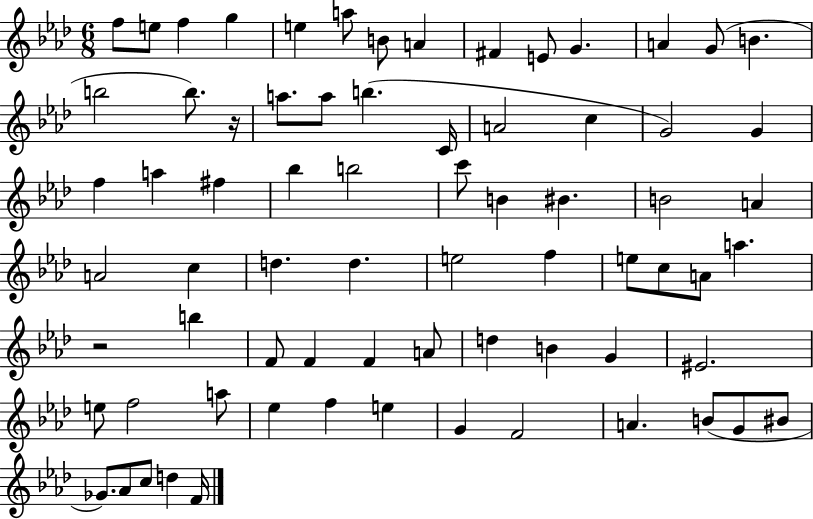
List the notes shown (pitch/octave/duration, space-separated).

F5/e E5/e F5/q G5/q E5/q A5/e B4/e A4/q F#4/q E4/e G4/q. A4/q G4/e B4/q. B5/h B5/e. R/s A5/e. A5/e B5/q. C4/s A4/h C5/q G4/h G4/q F5/q A5/q F#5/q Bb5/q B5/h C6/e B4/q B#4/q. B4/h A4/q A4/h C5/q D5/q. D5/q. E5/h F5/q E5/e C5/e A4/e A5/q. R/h B5/q F4/e F4/q F4/q A4/e D5/q B4/q G4/q E#4/h. E5/e F5/h A5/e Eb5/q F5/q E5/q G4/q F4/h A4/q. B4/e G4/e B#4/e Gb4/e. Ab4/e C5/e D5/q F4/s